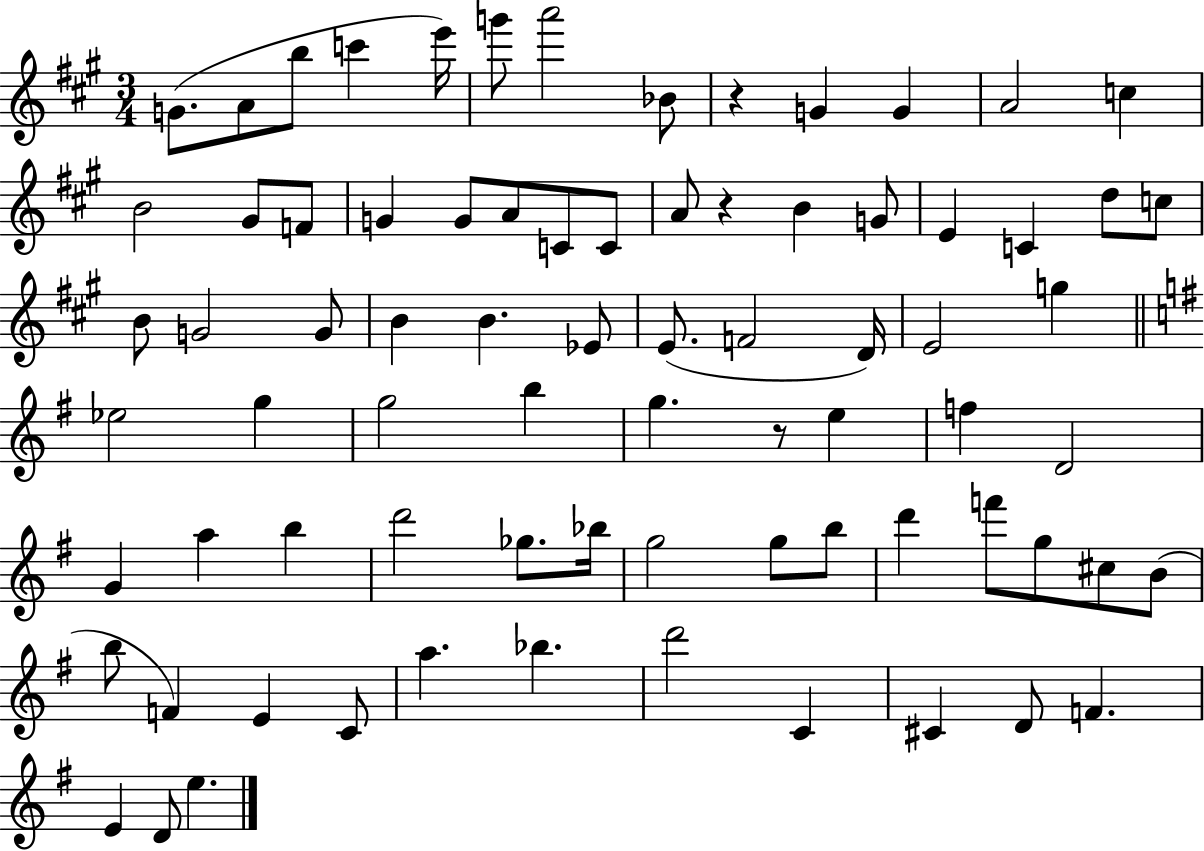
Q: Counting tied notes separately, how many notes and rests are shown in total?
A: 77